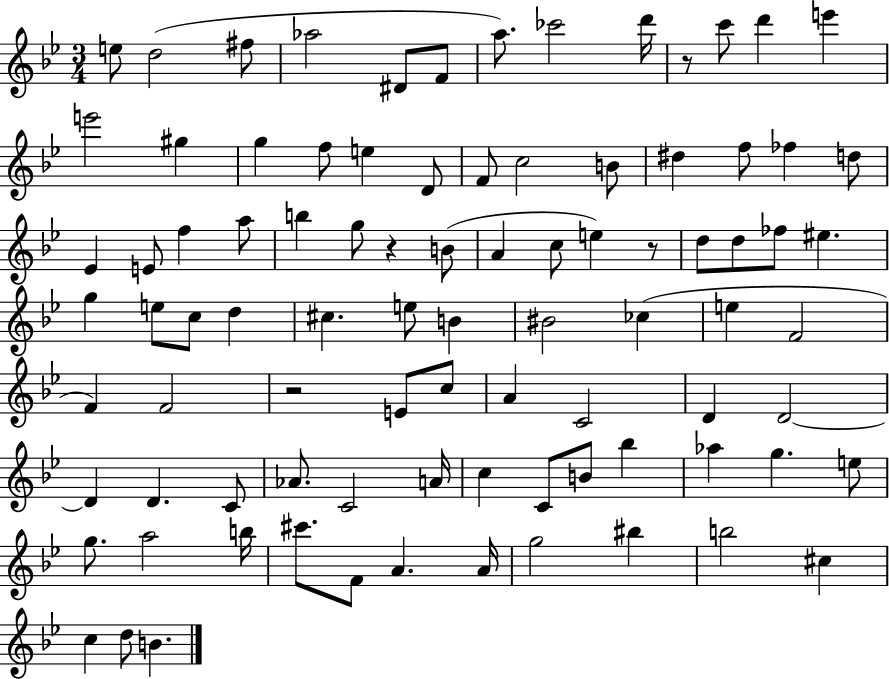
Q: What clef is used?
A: treble